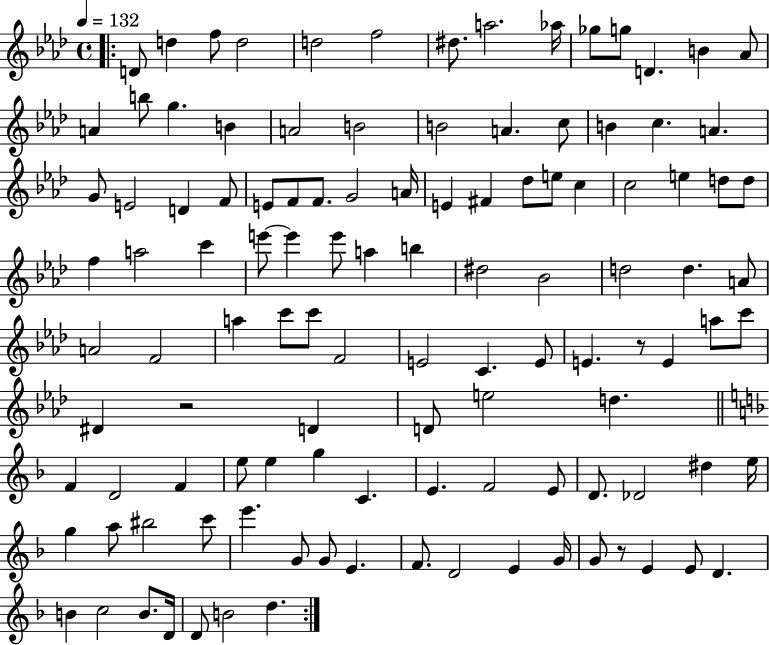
{
  \clef treble
  \time 4/4
  \defaultTimeSignature
  \key aes \major
  \tempo 4 = 132
  \repeat volta 2 { \bar ".|:" d'8 d''4 f''8 d''2 | d''2 f''2 | dis''8. a''2. aes''16 | ges''8 g''8 d'4. b'4 aes'8 | \break a'4 b''8 g''4. b'4 | a'2 b'2 | b'2 a'4. c''8 | b'4 c''4. a'4. | \break g'8 e'2 d'4 f'8 | e'8 f'8 f'8. g'2 a'16 | e'4 fis'4 des''8 e''8 c''4 | c''2 e''4 d''8 d''8 | \break f''4 a''2 c'''4 | e'''8~ e'''4 e'''8 a''4 b''4 | dis''2 bes'2 | d''2 d''4. a'8 | \break a'2 f'2 | a''4 c'''8 c'''8 f'2 | e'2 c'4. e'8 | e'4. r8 e'4 a''8 c'''8 | \break dis'4 r2 d'4 | d'8 e''2 d''4. | \bar "||" \break \key d \minor f'4 d'2 f'4 | e''8 e''4 g''4 c'4. | e'4. f'2 e'8 | d'8. des'2 dis''4 e''16 | \break g''4 a''8 bis''2 c'''8 | e'''4. g'8 g'8 e'4. | f'8. d'2 e'4 g'16 | g'8 r8 e'4 e'8 d'4. | \break b'4 c''2 b'8. d'16 | d'8 b'2 d''4. | }
}